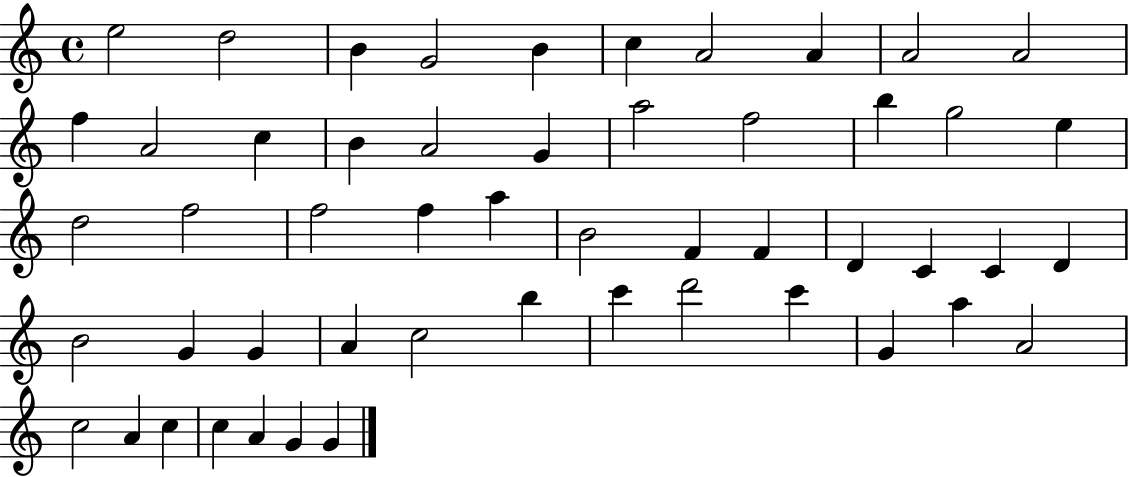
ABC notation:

X:1
T:
M:C
L:1/8
K:C
e4 d4 | B2 G4 B2 | c2 A4 A2 | A4 A4 |
f2 A4 c2 | B2 A4 G2 | a4 f4 | b2 g4 e2 |
d4 f4 | f4 f2 a2 | B4 F2 F2 | D2 C2 C2 D2 |
B4 G2 G2 | A2 c4 b2 | c'2 d'4 c'2 | G2 a2 A4 |
c4 A2 c2 | c2 A2 G2 G2 |]